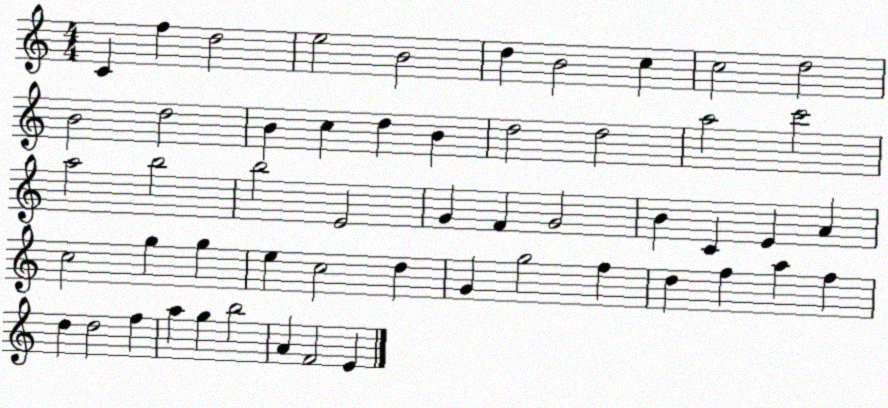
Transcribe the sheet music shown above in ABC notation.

X:1
T:
M:4/4
L:1/8
K:C
C2 f2 d4 | e4 B4 | d2 B4 c2 | c4 d4 |
B4 d4 | B2 c2 d2 B2 | d4 d4 | a4 c'4 |
a4 b4 | b4 E4 | G2 F2 G4 | B2 C2 E2 A2 |
c4 g2 g2 | e2 c4 d2 | G2 g4 f2 | d2 f2 a2 f2 |
d2 d4 f2 | a2 g2 b4 | A2 F4 E2 |]